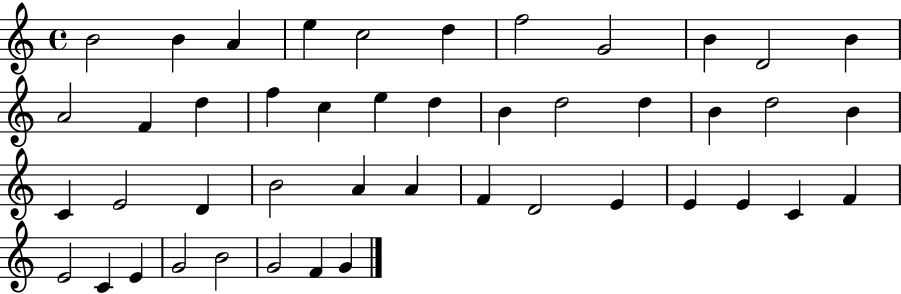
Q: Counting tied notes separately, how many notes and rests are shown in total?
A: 45